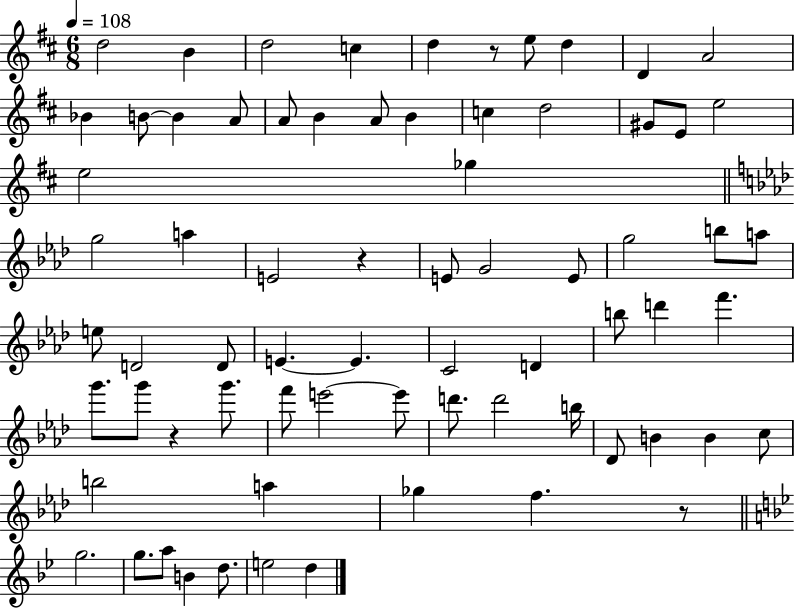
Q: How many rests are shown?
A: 4